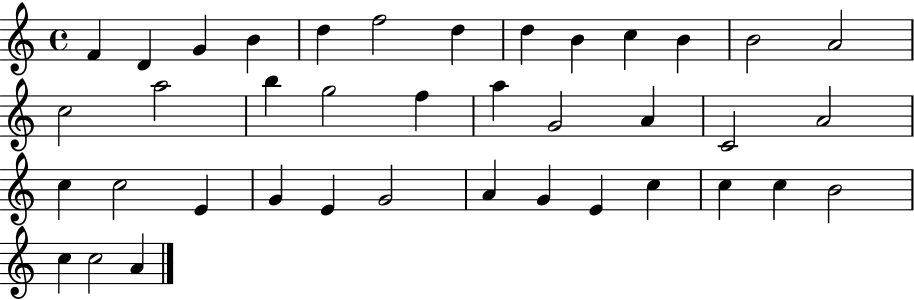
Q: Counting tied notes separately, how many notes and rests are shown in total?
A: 39